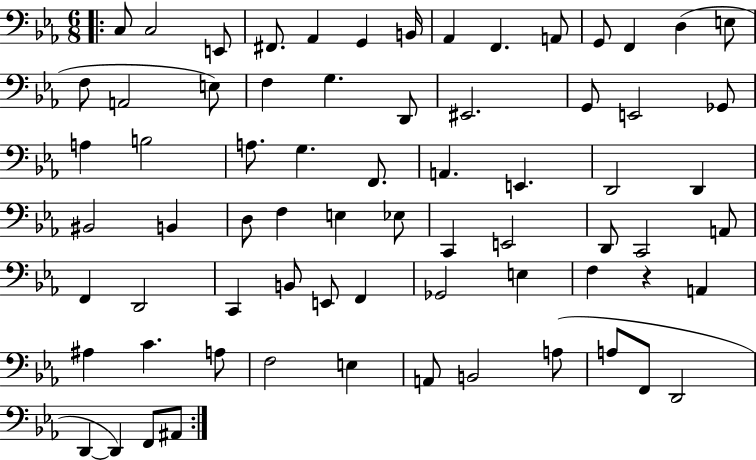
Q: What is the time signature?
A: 6/8